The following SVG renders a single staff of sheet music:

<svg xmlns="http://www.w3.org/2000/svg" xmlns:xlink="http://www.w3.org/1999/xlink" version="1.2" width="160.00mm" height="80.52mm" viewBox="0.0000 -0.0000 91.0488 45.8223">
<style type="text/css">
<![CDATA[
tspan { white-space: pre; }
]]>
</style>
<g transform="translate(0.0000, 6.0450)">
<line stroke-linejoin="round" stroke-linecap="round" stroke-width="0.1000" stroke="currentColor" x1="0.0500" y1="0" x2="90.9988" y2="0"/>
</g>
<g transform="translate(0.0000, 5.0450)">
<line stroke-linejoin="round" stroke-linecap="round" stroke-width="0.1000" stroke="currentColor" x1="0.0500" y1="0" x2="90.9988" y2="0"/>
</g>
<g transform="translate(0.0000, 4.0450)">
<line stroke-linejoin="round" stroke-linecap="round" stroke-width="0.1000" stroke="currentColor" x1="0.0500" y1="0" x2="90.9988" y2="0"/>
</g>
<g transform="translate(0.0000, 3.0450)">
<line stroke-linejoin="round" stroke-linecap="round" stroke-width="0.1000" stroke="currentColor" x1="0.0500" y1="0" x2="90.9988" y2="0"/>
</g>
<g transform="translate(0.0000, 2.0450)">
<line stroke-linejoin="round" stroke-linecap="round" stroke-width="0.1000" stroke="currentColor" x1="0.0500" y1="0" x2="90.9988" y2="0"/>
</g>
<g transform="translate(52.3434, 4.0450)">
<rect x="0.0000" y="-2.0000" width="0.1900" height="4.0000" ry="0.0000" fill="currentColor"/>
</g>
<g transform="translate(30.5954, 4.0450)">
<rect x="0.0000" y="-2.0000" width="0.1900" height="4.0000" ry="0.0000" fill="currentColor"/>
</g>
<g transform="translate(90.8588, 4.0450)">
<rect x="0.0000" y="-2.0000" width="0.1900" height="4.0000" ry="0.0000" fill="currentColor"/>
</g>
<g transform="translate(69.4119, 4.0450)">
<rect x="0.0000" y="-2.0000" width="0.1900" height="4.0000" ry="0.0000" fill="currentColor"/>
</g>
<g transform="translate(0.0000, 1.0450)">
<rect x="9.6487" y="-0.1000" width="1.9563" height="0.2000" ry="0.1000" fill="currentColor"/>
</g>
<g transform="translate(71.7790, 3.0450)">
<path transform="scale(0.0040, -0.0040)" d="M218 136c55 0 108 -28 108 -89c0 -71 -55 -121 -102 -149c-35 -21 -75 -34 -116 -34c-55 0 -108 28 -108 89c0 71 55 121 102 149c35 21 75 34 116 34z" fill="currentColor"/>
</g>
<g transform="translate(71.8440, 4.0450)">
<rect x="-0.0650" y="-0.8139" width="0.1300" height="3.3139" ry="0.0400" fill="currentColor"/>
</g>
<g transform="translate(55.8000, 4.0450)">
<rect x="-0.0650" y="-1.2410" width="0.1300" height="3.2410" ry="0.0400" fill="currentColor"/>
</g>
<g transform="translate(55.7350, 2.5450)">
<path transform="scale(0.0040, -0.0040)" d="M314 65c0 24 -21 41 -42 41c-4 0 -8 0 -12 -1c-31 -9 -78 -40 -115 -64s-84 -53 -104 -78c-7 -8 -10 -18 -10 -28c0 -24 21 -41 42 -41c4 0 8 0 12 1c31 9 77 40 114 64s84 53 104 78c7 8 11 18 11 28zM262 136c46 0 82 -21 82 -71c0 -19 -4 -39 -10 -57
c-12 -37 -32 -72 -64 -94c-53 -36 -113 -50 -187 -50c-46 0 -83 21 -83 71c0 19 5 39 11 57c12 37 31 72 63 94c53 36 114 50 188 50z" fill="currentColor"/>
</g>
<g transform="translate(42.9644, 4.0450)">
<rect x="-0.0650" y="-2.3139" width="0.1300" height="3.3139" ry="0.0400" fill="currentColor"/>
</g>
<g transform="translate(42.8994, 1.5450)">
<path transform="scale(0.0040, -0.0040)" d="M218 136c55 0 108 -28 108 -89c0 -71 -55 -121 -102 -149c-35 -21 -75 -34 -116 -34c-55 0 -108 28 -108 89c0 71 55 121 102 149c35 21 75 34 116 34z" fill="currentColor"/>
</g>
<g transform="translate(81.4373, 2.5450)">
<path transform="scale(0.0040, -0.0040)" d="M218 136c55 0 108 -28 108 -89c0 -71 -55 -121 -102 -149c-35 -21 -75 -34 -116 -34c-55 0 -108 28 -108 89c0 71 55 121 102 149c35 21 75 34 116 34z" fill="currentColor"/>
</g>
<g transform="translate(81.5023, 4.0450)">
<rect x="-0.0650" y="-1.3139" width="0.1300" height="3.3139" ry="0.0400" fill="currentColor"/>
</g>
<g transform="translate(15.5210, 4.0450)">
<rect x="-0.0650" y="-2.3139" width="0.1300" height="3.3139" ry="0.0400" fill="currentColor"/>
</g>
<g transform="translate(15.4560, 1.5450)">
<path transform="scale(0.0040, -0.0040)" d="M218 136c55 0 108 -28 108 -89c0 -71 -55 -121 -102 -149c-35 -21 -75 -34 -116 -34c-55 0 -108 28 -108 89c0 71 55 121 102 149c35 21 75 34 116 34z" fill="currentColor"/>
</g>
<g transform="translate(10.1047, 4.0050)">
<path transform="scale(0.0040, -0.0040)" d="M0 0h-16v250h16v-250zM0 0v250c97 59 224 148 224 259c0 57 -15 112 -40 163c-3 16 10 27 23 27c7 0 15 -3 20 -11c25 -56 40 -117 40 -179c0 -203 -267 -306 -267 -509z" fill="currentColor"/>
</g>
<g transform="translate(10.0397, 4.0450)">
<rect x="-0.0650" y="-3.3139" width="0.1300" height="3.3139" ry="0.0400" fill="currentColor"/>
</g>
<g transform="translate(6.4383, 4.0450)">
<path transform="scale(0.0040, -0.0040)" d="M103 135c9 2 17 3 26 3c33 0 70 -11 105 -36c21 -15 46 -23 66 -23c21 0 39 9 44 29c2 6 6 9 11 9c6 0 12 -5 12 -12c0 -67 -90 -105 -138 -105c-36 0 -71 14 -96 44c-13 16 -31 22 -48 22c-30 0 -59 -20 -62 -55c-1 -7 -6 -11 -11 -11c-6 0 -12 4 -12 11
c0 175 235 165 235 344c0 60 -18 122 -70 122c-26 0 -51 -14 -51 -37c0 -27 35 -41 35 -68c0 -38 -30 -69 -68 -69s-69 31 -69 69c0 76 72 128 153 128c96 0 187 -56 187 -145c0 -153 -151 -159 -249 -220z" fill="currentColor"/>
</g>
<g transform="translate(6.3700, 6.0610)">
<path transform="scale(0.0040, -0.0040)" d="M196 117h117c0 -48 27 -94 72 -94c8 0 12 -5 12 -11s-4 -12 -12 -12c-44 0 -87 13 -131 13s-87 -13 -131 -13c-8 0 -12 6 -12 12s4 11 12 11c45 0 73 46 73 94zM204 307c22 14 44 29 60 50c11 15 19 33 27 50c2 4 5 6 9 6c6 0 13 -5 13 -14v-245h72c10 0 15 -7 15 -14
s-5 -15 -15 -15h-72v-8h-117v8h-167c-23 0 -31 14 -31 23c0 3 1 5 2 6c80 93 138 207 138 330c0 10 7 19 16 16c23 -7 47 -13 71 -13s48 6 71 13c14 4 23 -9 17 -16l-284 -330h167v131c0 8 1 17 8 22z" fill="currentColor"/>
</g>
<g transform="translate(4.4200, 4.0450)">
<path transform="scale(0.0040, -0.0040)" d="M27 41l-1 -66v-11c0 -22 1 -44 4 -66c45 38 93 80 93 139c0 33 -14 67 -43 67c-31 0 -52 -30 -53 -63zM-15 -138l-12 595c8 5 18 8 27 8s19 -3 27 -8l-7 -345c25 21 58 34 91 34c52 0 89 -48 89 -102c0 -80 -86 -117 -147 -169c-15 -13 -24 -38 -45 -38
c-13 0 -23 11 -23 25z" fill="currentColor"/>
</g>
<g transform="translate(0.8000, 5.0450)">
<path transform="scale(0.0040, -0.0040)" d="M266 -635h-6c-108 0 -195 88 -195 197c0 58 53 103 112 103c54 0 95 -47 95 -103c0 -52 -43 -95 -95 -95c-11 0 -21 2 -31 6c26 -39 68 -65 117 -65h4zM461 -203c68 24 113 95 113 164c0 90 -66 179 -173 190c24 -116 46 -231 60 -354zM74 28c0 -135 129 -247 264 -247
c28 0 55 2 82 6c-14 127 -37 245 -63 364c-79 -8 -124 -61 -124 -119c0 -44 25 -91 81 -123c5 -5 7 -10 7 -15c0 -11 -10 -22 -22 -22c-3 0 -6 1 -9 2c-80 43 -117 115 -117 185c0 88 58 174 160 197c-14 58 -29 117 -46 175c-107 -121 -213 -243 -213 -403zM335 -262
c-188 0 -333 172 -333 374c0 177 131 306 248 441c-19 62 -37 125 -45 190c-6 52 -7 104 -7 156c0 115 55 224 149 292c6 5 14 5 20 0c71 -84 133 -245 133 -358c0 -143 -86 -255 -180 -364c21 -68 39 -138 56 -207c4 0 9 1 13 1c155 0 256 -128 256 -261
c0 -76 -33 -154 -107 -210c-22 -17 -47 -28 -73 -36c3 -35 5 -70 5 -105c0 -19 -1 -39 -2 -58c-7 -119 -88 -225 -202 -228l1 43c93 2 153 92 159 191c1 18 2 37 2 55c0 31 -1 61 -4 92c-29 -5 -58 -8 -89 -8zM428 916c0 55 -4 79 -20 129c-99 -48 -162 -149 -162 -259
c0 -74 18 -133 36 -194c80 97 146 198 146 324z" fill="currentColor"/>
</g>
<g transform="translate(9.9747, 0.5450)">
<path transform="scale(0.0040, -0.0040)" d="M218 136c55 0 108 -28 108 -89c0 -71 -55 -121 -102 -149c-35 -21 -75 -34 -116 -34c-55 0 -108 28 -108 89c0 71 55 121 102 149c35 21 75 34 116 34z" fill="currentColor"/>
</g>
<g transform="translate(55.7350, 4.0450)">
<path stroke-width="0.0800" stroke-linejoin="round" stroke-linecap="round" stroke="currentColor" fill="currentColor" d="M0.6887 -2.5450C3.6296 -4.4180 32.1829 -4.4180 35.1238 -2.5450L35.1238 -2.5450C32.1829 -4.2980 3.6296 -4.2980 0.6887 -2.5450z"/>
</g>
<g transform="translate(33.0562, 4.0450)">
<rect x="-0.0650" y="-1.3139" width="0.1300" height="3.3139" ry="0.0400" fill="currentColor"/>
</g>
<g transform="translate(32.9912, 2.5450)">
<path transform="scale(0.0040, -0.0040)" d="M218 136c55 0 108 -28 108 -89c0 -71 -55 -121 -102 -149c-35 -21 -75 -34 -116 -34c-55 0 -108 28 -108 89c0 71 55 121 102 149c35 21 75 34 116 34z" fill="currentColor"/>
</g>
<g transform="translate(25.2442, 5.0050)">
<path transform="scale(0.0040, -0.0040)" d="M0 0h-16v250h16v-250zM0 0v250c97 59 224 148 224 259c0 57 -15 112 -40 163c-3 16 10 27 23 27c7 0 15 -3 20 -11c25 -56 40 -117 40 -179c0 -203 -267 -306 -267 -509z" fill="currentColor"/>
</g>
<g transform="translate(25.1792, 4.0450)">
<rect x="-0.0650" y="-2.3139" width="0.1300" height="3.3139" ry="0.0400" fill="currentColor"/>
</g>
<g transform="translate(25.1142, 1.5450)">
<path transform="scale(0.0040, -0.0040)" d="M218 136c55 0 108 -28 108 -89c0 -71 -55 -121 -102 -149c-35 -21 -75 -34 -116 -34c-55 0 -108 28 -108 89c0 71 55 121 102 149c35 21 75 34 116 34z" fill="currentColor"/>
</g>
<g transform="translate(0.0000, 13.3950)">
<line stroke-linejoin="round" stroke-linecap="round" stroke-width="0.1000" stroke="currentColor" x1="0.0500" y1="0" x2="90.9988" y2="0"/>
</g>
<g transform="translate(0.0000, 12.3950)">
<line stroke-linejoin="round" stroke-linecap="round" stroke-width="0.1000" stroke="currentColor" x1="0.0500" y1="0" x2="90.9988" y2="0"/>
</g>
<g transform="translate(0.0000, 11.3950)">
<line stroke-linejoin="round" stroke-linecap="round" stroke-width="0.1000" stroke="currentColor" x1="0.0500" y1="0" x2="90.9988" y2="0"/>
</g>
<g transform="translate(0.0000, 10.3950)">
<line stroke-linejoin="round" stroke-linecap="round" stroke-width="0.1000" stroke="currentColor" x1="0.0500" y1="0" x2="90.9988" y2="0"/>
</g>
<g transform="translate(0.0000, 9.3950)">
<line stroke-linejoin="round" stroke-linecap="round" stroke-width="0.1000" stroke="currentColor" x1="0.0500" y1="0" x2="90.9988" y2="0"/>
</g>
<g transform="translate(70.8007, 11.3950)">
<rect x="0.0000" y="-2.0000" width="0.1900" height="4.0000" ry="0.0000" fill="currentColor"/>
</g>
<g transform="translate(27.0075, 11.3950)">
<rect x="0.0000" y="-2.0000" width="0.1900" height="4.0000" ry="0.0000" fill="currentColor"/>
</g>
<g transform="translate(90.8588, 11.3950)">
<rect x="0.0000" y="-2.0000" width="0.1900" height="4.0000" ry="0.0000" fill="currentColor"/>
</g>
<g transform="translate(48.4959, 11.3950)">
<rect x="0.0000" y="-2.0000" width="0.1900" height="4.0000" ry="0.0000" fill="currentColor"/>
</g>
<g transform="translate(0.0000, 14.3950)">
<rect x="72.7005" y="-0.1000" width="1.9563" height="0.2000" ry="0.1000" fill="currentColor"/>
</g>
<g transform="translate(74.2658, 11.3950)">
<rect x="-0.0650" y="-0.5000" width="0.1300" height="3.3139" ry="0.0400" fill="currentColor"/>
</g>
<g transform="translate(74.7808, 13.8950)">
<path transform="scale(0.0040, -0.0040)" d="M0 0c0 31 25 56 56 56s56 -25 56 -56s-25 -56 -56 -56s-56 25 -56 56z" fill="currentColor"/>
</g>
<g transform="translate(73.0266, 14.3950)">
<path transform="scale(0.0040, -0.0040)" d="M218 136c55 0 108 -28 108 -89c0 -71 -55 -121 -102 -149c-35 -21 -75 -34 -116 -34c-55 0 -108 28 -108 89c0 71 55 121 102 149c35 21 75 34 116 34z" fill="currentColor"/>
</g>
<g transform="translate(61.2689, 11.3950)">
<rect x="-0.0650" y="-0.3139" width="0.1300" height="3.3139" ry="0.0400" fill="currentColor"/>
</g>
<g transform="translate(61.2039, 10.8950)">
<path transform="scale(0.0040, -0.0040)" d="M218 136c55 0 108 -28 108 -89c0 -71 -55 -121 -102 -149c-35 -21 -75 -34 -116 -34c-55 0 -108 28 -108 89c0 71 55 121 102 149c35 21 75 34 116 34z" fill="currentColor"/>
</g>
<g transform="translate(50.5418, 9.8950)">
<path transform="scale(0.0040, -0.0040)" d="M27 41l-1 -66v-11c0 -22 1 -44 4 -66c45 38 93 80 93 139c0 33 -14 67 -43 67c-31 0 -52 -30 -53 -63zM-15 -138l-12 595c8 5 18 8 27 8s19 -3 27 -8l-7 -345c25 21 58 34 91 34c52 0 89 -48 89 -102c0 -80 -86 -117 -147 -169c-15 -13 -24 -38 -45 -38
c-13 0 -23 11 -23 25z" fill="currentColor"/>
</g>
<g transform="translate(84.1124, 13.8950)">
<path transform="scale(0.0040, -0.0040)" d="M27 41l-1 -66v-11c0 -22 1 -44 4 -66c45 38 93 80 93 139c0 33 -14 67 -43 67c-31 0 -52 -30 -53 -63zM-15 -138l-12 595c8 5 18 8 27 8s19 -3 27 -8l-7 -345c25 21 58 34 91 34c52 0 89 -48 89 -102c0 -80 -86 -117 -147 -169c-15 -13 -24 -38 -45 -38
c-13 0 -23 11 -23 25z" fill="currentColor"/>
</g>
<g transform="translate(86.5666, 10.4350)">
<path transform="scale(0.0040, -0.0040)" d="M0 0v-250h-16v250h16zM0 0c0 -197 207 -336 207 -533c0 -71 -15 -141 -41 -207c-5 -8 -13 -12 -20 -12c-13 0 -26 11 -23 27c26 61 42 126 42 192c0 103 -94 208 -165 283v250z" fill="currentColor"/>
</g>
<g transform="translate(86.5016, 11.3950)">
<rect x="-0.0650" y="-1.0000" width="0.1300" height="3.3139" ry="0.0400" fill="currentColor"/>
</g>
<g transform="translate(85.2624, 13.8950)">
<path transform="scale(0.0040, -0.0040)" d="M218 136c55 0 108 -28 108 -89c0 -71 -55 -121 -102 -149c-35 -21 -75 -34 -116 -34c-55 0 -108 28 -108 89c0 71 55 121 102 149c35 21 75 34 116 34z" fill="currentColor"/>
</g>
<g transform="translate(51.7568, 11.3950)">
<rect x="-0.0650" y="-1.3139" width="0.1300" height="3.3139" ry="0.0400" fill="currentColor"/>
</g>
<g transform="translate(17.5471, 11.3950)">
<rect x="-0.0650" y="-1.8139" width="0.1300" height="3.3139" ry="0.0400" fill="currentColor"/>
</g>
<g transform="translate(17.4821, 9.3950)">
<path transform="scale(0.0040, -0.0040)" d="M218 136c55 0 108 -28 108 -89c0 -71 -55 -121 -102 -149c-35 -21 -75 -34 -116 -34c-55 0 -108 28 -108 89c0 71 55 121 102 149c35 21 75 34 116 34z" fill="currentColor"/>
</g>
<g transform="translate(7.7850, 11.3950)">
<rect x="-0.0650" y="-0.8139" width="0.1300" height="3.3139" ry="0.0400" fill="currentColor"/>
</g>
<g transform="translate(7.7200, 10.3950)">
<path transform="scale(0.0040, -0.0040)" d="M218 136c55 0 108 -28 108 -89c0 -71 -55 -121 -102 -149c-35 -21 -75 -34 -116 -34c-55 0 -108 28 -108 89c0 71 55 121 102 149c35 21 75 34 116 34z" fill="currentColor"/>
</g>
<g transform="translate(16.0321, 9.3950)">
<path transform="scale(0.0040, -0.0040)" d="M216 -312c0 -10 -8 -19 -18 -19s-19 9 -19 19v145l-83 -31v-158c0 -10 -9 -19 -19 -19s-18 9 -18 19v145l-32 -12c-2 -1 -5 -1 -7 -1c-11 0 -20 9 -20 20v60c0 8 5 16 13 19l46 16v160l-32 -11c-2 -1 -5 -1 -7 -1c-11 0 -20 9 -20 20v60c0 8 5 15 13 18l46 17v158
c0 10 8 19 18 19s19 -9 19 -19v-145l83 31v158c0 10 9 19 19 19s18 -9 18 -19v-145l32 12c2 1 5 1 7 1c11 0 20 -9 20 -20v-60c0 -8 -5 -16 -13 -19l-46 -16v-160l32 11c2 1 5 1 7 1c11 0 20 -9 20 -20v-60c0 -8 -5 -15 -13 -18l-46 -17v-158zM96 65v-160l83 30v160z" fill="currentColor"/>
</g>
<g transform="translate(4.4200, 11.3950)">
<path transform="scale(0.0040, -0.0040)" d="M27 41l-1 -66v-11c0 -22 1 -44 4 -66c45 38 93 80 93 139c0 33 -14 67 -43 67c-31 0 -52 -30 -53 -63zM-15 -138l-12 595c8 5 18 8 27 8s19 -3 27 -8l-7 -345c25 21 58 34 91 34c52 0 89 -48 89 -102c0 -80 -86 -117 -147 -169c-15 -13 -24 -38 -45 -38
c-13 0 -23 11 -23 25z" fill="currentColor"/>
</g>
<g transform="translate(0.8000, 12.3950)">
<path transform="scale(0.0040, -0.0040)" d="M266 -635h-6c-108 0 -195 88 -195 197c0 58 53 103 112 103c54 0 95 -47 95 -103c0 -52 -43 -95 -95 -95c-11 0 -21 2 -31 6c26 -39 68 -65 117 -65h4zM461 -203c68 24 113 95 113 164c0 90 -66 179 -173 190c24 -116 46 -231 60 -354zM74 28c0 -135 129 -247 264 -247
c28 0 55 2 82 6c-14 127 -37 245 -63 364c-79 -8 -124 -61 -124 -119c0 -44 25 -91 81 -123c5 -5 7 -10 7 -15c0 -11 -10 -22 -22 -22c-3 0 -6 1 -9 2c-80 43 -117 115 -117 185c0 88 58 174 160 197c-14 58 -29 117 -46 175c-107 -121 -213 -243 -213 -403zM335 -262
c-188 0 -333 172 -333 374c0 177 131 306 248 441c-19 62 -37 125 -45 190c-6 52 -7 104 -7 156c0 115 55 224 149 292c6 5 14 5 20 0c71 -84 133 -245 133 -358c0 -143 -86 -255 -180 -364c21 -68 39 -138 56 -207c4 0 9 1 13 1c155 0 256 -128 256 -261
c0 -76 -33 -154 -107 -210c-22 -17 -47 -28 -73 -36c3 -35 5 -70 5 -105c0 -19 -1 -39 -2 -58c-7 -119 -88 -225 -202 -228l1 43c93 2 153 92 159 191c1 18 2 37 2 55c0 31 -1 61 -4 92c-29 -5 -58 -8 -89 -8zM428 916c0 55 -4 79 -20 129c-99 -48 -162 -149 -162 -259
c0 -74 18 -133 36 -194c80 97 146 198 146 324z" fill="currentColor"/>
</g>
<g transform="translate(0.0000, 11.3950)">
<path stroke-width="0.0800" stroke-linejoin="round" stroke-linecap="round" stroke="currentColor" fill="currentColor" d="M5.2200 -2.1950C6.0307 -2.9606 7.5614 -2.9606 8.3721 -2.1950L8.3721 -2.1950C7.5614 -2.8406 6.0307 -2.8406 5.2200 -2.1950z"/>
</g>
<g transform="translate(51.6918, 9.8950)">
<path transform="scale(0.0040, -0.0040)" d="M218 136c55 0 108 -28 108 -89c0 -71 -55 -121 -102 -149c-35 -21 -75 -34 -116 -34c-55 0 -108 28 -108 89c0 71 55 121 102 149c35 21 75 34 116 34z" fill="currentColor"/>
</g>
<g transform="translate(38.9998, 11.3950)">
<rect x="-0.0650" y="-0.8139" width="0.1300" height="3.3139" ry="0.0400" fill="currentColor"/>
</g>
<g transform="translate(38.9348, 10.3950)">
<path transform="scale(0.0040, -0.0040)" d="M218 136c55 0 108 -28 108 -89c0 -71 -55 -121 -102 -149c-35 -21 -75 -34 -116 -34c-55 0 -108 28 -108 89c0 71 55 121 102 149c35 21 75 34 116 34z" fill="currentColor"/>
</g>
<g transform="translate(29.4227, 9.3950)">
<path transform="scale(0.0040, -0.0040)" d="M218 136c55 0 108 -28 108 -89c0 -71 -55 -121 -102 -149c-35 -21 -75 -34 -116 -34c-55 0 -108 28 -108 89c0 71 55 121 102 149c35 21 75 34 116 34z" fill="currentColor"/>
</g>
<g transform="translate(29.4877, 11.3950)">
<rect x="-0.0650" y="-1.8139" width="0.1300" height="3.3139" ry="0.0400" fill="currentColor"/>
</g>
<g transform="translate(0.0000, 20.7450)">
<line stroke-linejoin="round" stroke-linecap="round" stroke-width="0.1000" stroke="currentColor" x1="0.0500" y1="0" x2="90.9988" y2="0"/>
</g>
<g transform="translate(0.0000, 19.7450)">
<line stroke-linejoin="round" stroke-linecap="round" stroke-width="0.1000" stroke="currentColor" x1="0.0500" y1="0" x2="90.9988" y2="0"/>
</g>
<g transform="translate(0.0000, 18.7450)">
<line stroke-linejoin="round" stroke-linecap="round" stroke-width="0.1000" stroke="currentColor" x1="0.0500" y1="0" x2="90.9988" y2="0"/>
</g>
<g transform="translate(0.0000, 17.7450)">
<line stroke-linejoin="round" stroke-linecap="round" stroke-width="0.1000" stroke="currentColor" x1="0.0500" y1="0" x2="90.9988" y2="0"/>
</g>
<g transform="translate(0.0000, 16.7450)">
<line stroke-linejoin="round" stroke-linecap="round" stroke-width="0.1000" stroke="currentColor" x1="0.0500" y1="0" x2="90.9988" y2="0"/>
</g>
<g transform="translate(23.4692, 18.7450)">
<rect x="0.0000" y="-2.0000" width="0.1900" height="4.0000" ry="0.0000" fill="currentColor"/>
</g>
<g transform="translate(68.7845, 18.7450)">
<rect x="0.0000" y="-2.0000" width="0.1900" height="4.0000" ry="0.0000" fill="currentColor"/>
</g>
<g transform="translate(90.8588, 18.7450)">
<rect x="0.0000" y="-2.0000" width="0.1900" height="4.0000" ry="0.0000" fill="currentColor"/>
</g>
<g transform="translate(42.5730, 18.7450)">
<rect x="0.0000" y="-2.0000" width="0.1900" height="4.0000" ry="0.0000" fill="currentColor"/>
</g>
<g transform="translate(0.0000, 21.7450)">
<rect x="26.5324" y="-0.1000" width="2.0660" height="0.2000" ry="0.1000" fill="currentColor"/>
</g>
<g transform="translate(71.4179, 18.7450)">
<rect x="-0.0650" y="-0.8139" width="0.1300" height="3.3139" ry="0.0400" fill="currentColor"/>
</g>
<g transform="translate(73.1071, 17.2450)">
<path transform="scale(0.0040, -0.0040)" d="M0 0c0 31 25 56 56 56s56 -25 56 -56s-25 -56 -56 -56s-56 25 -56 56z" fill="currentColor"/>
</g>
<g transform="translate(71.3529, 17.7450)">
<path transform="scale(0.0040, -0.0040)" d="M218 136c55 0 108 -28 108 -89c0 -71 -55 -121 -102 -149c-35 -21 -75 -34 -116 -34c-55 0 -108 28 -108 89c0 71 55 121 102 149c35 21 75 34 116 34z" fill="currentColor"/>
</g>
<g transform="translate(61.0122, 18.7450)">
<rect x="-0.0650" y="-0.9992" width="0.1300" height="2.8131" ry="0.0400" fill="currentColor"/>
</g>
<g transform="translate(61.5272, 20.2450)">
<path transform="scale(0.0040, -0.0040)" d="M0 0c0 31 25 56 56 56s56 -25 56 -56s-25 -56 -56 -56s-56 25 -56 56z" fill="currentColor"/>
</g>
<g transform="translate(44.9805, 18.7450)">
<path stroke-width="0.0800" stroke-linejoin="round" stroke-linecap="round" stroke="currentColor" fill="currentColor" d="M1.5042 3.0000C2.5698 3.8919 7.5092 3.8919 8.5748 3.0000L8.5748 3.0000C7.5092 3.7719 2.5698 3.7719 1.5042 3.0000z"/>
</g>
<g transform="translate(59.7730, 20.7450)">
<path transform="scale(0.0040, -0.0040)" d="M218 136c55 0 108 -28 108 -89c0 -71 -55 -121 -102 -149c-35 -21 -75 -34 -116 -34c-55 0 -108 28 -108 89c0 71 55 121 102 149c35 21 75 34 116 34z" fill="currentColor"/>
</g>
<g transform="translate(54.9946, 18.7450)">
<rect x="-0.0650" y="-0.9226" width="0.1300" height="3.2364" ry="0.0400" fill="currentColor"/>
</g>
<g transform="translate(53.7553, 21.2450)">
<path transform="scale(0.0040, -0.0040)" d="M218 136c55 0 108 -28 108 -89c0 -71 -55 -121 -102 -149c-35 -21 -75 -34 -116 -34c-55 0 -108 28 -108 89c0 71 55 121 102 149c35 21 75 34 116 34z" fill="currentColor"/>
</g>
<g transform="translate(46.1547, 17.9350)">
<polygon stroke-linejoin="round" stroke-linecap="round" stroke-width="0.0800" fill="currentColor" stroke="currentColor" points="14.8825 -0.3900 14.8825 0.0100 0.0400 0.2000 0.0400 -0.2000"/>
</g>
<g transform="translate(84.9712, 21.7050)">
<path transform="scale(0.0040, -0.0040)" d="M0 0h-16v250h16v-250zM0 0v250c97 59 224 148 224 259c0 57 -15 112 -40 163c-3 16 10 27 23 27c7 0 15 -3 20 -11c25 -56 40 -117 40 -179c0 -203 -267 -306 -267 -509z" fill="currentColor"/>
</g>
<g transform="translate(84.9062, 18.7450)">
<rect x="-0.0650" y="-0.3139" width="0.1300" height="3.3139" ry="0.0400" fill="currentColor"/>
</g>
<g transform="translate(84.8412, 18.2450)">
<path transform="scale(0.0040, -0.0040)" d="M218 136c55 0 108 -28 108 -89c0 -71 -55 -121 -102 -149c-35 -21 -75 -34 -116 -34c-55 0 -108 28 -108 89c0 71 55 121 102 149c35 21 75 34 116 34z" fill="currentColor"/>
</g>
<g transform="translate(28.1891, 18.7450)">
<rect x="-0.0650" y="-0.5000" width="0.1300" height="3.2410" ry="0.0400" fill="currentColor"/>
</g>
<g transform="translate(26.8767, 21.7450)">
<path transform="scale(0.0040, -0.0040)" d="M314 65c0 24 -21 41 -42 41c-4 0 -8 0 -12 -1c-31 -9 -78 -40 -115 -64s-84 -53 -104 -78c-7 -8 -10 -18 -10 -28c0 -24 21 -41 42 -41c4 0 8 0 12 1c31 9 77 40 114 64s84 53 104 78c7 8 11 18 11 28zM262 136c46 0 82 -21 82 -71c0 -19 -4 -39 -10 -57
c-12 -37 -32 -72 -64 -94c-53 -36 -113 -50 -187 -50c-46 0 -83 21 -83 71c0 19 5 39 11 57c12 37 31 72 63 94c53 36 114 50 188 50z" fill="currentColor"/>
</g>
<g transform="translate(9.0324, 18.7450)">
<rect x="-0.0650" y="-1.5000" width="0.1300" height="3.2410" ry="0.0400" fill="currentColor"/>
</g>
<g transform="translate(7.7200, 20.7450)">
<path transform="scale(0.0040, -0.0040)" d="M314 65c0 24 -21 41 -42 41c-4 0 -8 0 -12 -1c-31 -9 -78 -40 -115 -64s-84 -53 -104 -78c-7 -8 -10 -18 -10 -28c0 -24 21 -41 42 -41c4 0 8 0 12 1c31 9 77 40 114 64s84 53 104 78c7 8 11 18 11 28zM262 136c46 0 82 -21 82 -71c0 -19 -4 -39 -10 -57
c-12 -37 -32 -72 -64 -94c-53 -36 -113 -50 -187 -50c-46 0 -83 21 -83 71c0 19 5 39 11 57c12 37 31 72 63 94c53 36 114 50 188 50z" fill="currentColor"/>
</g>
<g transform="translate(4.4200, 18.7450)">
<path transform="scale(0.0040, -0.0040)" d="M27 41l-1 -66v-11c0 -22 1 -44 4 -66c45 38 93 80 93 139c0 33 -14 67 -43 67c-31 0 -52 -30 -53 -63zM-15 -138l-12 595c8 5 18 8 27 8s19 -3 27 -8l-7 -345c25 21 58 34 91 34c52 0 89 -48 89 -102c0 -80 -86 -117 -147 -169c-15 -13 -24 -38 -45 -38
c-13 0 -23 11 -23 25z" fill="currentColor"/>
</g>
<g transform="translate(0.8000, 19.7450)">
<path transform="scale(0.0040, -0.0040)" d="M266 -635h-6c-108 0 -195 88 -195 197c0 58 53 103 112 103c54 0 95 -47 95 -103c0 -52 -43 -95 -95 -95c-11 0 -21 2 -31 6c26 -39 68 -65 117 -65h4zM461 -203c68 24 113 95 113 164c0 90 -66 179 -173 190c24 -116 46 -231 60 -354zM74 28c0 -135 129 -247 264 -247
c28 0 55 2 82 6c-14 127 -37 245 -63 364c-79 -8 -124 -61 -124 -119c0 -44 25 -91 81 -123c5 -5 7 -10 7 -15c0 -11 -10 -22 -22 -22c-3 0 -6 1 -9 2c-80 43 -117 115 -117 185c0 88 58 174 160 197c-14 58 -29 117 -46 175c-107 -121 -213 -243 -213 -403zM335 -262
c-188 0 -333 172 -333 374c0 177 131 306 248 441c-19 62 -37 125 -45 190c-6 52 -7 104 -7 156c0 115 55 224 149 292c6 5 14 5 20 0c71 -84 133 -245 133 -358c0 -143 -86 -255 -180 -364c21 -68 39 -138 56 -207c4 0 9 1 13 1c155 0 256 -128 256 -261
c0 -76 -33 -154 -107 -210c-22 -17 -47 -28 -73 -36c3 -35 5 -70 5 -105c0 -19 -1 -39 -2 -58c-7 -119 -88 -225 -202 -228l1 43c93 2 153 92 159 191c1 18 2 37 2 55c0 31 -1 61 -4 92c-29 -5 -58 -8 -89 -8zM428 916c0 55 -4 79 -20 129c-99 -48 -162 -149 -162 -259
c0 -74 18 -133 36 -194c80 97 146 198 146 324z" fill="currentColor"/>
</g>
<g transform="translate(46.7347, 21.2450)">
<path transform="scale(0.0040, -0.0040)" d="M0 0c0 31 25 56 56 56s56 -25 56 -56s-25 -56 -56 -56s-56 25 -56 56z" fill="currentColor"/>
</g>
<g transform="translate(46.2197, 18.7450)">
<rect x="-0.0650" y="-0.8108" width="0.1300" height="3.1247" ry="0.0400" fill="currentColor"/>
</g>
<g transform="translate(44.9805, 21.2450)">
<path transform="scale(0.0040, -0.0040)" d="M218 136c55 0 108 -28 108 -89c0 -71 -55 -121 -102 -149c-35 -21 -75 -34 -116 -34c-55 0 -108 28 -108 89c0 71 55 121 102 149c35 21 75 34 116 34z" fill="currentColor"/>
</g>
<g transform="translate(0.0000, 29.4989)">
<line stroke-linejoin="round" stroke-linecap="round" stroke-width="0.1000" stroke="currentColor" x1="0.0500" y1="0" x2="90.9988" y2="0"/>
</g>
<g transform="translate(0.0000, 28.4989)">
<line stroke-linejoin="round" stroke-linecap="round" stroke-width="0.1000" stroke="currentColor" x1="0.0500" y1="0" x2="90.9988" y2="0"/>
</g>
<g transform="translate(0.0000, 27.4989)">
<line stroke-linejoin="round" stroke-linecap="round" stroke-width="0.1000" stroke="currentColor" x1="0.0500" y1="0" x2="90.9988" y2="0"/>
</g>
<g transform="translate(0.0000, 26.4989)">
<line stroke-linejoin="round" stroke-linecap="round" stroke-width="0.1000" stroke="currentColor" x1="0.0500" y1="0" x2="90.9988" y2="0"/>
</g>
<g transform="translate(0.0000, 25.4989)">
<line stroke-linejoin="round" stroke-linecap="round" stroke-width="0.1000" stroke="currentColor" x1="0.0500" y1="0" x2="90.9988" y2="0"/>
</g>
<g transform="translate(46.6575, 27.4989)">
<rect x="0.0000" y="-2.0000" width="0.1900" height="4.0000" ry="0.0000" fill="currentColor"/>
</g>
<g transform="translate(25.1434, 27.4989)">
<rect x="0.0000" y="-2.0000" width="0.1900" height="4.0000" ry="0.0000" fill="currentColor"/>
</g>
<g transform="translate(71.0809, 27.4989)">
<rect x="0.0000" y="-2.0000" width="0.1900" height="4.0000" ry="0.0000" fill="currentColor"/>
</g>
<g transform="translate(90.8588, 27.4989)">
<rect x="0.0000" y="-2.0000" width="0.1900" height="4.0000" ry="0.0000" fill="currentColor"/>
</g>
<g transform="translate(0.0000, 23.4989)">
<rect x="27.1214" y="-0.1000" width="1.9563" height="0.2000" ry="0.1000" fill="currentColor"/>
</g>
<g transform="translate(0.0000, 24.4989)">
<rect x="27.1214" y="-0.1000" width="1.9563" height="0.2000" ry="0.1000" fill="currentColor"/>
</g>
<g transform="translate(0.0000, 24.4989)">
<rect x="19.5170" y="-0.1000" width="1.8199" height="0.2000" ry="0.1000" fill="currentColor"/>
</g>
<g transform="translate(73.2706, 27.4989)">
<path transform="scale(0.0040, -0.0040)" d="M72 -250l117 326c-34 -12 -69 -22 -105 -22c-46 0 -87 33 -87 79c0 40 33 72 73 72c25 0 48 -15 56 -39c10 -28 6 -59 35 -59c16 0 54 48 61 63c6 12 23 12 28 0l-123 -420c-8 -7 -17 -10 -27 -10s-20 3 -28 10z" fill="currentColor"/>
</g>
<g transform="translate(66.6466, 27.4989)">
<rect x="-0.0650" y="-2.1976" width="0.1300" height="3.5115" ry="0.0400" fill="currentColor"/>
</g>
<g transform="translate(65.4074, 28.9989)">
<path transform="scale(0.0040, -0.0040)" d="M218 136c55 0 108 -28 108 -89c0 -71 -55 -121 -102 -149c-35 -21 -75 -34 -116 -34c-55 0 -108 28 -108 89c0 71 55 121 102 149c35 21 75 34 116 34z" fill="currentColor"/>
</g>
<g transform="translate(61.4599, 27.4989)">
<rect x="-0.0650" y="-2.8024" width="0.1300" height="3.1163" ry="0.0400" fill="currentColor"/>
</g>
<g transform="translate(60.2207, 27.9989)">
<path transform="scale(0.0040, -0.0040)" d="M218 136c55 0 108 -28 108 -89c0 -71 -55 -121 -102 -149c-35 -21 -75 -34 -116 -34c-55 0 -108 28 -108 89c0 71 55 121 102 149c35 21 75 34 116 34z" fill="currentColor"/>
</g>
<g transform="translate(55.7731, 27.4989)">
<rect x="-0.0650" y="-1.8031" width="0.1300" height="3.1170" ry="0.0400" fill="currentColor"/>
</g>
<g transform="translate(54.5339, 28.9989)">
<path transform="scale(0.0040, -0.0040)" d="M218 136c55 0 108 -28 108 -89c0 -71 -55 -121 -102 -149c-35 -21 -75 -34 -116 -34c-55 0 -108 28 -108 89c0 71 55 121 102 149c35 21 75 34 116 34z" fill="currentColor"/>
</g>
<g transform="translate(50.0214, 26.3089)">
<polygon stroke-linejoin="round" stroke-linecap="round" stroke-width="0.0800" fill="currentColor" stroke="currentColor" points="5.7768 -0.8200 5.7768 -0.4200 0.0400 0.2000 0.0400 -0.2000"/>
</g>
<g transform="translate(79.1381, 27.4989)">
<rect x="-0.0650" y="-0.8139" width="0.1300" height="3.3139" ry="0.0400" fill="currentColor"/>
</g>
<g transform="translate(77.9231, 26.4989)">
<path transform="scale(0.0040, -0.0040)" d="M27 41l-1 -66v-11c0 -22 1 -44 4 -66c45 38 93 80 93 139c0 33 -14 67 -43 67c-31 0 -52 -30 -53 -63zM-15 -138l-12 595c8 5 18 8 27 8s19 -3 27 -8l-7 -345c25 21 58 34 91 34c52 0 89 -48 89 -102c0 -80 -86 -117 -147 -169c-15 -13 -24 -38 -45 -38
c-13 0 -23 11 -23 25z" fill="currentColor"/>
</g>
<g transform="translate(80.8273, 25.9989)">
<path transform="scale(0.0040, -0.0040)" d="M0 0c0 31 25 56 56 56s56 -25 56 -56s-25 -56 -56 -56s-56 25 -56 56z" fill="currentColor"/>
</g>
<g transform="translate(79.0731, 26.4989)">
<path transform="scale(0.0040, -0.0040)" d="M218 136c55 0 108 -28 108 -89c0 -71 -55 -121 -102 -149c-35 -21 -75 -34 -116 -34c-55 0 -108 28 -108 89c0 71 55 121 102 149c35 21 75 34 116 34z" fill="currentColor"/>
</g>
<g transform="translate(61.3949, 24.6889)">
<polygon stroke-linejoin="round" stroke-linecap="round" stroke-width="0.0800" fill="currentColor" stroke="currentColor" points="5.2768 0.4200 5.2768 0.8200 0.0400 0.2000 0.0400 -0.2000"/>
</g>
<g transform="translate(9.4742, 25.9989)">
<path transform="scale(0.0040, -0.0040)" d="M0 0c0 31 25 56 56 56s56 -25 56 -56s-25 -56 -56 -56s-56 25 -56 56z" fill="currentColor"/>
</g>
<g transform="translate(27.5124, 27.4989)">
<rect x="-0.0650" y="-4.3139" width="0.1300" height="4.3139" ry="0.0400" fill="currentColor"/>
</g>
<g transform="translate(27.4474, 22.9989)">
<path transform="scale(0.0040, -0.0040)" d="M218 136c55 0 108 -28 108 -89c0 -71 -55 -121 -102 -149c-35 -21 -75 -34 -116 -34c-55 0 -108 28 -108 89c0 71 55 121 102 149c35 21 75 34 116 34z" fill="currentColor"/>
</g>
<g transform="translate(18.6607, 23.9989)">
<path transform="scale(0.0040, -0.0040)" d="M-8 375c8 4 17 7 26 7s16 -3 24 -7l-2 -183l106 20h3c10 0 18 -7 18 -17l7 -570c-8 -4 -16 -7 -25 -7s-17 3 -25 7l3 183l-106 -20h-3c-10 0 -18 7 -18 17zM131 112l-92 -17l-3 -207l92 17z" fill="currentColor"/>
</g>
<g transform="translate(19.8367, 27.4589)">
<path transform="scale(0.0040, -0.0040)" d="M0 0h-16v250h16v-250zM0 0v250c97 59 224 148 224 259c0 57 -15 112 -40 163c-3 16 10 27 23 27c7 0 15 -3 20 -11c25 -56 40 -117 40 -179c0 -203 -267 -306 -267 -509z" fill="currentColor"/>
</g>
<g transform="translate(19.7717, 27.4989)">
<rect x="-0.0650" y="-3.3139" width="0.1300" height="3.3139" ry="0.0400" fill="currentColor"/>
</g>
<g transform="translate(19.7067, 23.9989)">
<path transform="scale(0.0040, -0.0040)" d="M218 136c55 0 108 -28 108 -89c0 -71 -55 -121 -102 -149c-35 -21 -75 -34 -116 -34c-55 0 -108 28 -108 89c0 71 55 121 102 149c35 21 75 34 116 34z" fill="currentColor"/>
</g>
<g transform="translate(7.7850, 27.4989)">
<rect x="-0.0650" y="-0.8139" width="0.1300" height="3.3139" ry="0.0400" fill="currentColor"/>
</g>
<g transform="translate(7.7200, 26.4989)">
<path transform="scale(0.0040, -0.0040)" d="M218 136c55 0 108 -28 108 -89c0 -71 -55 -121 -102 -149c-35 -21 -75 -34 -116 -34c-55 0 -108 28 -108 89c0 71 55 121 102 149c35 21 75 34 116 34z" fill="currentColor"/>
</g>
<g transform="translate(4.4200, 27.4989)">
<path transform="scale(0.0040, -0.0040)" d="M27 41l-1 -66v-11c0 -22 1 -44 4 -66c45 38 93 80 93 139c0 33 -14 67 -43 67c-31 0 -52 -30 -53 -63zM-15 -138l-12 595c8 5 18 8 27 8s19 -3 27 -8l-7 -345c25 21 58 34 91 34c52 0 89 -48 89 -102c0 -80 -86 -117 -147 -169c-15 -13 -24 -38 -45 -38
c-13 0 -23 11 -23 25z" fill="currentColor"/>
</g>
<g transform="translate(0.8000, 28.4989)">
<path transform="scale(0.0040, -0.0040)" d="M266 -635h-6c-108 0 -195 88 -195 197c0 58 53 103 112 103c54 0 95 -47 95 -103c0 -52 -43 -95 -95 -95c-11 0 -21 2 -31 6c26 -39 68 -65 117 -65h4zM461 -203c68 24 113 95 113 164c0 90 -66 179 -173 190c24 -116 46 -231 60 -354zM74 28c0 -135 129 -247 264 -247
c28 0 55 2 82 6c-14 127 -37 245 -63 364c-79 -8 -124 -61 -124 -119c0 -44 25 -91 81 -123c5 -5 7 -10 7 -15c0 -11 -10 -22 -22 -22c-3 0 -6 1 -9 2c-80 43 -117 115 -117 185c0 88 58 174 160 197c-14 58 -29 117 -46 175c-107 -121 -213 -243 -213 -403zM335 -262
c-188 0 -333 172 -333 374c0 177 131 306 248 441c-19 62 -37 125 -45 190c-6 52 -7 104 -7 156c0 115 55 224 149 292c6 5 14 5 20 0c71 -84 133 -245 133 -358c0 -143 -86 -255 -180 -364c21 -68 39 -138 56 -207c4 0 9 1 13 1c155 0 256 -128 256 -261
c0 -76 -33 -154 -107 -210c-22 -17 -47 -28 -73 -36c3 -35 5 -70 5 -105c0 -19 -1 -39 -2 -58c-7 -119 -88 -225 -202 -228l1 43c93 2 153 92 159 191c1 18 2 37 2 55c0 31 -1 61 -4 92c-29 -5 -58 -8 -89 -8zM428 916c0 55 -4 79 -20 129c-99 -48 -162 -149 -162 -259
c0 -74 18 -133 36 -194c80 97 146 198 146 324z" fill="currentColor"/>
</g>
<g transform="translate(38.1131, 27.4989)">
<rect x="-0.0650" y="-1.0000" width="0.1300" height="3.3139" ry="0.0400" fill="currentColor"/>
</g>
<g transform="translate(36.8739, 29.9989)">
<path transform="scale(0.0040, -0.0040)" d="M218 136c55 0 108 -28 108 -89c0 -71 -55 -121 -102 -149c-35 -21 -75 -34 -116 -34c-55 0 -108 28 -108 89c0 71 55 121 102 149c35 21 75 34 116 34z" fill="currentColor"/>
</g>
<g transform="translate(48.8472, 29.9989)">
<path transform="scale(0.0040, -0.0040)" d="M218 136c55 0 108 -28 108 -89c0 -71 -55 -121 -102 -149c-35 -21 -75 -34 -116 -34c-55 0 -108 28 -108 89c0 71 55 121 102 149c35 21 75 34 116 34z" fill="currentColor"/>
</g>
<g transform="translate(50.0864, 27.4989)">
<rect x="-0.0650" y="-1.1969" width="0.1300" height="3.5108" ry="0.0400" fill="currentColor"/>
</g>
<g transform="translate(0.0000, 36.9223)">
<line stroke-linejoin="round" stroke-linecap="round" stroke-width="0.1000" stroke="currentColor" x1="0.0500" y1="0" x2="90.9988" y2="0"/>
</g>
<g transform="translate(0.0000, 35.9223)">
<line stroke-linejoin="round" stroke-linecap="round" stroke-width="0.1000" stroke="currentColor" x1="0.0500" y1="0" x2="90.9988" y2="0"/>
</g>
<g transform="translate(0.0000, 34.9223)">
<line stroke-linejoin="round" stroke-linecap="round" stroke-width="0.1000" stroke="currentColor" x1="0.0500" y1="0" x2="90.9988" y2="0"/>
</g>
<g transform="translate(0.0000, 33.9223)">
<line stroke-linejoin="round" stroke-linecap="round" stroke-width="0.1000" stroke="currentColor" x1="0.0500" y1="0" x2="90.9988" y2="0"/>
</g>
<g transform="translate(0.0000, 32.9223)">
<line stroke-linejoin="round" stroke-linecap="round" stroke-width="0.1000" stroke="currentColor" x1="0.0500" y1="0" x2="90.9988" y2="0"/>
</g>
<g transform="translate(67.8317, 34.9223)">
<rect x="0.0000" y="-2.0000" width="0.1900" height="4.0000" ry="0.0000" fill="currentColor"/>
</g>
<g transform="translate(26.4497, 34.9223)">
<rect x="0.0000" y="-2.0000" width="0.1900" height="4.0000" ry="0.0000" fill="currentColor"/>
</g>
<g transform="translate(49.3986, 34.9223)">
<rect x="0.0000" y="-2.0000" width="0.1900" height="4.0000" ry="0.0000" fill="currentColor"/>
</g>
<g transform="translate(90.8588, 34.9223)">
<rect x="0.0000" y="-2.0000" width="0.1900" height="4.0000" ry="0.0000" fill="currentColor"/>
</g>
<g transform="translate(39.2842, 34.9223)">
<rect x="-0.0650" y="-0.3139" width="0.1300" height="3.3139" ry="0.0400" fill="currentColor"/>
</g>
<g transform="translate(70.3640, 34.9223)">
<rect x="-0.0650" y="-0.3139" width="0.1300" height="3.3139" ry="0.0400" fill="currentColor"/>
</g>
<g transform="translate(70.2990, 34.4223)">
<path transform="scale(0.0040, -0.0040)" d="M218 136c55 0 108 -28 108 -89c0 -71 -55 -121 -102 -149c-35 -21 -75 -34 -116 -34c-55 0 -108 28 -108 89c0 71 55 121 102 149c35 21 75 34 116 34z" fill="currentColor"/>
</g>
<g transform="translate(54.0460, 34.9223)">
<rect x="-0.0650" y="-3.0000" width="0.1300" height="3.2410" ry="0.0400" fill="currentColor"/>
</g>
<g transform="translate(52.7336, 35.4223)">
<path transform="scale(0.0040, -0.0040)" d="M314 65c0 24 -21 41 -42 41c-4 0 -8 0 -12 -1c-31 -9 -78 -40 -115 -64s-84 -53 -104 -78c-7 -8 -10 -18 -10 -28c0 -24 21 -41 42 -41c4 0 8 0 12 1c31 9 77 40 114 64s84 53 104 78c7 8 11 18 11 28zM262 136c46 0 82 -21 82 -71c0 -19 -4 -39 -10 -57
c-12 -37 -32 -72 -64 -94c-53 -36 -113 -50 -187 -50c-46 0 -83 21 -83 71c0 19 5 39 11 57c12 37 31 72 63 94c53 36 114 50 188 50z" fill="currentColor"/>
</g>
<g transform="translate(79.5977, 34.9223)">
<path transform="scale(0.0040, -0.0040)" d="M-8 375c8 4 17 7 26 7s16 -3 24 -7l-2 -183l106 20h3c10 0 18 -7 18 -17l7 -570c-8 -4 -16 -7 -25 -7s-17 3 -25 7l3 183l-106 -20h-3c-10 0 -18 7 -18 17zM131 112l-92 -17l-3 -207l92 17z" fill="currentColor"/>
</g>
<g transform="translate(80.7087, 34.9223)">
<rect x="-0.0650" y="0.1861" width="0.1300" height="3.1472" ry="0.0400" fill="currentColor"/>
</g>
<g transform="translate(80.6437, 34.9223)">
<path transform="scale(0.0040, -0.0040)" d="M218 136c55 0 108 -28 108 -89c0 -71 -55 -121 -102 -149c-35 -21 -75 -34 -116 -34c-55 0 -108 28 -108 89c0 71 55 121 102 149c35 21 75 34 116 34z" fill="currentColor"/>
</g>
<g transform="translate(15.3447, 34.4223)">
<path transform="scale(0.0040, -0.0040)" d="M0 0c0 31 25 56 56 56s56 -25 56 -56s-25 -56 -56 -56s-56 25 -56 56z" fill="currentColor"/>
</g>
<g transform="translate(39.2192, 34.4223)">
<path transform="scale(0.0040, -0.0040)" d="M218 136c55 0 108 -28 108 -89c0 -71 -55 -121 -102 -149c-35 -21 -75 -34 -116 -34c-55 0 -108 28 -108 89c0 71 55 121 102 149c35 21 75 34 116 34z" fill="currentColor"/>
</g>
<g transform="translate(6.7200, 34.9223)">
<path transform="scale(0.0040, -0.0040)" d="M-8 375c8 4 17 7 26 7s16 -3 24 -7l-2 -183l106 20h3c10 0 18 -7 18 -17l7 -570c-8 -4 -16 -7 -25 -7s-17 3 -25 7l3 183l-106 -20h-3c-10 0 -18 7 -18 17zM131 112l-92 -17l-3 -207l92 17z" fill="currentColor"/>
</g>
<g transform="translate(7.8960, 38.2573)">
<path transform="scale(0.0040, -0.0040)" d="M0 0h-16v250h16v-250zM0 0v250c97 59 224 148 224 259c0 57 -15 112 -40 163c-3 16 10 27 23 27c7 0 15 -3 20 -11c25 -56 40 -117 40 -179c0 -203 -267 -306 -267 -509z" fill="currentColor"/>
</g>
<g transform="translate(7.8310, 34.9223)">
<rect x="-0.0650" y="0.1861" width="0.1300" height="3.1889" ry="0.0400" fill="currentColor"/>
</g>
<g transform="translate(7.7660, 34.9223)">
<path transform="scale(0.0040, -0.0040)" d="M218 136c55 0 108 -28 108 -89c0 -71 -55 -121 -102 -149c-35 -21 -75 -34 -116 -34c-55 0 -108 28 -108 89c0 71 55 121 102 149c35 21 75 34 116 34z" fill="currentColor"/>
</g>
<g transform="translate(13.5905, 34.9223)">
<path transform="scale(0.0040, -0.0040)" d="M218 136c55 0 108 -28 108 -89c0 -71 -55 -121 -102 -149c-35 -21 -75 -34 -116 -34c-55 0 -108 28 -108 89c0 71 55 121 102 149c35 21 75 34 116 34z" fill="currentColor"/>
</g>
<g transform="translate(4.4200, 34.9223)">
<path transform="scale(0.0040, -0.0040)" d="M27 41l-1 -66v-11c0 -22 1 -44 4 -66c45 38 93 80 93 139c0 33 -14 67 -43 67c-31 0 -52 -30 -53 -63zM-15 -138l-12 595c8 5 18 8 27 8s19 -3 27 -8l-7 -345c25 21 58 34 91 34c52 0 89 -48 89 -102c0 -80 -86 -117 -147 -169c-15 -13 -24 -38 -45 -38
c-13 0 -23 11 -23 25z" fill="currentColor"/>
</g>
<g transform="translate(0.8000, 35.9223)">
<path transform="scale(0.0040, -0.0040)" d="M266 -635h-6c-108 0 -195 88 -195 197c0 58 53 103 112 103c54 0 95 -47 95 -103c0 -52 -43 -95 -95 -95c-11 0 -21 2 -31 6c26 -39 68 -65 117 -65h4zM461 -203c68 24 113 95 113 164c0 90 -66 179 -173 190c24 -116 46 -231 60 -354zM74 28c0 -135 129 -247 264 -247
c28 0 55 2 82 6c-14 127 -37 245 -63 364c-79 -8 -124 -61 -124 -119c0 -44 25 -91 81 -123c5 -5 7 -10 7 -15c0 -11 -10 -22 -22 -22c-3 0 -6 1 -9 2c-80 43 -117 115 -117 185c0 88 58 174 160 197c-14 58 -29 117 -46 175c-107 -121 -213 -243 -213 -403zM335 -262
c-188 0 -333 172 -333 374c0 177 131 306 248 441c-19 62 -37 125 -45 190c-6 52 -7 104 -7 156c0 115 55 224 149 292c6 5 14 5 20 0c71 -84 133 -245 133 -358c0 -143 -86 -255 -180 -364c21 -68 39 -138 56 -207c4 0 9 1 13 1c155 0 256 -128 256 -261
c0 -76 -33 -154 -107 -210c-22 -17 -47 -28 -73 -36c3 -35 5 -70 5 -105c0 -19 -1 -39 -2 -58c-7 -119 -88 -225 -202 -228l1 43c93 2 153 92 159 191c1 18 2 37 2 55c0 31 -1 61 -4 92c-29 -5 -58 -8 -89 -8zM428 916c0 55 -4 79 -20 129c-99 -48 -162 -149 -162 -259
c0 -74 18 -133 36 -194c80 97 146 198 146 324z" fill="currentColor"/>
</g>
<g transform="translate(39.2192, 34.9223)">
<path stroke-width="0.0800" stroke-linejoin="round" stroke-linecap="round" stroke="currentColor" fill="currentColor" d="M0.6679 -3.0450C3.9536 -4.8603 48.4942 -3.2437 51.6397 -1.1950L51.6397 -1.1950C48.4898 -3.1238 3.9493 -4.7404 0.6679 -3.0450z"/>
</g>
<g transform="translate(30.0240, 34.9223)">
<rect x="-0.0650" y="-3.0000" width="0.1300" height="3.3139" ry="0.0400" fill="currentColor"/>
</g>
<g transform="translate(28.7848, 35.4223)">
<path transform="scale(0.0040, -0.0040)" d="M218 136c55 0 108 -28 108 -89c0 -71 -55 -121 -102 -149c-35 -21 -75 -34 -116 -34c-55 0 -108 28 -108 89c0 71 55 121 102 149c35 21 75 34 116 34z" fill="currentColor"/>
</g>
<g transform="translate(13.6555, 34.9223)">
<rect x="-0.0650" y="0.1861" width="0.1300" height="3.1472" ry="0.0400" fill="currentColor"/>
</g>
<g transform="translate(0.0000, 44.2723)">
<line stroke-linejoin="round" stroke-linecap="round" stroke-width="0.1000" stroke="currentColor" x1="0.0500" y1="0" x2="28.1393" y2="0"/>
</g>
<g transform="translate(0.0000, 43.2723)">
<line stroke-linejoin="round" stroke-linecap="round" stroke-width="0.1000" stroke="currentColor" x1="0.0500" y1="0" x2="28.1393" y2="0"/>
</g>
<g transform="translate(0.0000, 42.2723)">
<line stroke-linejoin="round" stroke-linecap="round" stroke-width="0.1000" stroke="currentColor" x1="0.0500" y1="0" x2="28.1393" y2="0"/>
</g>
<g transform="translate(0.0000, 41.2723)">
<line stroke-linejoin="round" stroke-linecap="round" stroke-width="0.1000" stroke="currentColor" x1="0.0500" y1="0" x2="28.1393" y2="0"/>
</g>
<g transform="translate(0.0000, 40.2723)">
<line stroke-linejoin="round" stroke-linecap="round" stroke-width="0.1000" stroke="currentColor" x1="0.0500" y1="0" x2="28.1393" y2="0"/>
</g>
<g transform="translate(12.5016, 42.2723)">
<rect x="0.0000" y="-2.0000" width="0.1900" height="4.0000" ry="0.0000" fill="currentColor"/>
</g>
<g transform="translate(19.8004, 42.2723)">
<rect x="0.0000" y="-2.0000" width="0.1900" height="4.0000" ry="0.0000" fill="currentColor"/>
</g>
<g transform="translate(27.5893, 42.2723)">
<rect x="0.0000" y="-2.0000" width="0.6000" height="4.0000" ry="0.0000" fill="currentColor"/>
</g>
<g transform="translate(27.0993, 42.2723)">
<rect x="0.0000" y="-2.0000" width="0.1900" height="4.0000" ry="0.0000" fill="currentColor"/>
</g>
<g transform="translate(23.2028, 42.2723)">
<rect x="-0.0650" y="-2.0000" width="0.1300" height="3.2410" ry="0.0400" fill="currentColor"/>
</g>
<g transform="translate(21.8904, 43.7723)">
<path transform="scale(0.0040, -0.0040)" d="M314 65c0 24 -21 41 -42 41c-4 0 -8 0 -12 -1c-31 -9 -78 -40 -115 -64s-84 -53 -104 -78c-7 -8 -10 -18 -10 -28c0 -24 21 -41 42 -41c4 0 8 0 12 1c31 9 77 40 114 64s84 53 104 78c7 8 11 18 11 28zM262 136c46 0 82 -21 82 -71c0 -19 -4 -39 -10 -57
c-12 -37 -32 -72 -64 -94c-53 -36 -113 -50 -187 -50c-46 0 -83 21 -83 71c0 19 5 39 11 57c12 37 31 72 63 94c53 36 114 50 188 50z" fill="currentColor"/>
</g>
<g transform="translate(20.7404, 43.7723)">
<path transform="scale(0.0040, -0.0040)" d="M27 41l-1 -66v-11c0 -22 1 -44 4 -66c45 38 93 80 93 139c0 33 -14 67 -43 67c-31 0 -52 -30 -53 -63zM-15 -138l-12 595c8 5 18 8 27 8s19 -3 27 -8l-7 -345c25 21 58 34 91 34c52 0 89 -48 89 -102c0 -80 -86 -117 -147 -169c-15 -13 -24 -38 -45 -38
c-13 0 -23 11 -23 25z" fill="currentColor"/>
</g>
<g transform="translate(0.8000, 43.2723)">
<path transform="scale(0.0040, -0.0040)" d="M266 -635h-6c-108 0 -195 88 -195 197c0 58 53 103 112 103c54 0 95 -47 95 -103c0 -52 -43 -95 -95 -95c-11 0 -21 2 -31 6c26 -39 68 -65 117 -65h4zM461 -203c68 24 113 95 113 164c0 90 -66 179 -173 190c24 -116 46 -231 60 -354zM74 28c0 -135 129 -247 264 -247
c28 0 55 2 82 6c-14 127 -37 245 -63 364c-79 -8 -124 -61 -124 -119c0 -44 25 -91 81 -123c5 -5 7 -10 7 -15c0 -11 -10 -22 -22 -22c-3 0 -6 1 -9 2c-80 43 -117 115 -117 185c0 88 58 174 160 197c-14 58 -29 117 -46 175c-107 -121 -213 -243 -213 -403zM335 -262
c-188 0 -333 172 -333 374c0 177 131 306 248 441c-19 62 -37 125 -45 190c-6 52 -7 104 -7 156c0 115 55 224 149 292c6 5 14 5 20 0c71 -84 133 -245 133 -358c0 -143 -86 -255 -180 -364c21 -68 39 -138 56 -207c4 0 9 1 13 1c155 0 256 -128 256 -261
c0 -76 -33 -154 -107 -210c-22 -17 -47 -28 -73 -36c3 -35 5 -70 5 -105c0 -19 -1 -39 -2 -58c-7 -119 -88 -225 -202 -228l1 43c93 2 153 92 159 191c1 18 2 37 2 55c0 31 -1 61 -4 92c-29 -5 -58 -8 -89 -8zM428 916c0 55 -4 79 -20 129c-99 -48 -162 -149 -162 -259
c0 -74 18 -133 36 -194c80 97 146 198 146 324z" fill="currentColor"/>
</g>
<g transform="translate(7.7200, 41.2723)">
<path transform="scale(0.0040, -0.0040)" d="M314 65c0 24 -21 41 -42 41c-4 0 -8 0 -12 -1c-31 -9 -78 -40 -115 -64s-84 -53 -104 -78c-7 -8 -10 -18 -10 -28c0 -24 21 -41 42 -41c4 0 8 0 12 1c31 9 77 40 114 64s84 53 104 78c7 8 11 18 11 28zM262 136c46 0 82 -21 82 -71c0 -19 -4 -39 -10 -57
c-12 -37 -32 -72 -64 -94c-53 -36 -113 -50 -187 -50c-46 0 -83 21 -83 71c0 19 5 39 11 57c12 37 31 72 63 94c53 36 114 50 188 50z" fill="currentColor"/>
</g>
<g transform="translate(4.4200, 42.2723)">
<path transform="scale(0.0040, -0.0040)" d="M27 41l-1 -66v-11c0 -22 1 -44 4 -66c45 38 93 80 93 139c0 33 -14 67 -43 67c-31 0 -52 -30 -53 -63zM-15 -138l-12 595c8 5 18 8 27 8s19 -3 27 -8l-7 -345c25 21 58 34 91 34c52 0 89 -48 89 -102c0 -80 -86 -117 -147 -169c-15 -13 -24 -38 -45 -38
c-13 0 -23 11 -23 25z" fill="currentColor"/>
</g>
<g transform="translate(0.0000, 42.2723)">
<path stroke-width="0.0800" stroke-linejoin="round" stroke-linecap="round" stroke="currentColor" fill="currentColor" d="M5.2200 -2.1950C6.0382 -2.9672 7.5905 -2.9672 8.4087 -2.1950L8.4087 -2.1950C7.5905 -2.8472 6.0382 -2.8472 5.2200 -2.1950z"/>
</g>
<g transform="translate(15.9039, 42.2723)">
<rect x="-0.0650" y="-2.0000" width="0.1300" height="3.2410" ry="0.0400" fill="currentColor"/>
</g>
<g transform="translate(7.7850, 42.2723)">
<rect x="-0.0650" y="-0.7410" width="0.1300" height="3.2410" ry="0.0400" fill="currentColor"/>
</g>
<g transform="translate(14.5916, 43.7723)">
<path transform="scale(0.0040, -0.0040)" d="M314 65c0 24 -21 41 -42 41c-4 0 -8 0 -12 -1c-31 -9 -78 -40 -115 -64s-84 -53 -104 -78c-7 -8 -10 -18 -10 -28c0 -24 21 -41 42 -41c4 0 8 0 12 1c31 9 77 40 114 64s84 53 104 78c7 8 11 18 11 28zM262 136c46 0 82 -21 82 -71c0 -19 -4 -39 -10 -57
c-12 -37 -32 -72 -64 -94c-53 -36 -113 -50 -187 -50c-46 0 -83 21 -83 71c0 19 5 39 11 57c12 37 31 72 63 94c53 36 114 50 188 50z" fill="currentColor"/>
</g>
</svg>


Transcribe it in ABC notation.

X:1
T:
M:2/4
L:1/8
K:F
b g2 g | e2 g2 | (e4 | d2 e2 |
d2) ^f2 | f2 d2 | _e2 c2 | C3 _D |
E4 | C4 | D3/2- D E3/2 | d3 c |
d3 =b | d'2 D2 | D F A F | z _d3 |
=B =B3 | A2 (c2 | A4 | c2 =B2 |
d4) | F4 | _F4 |]